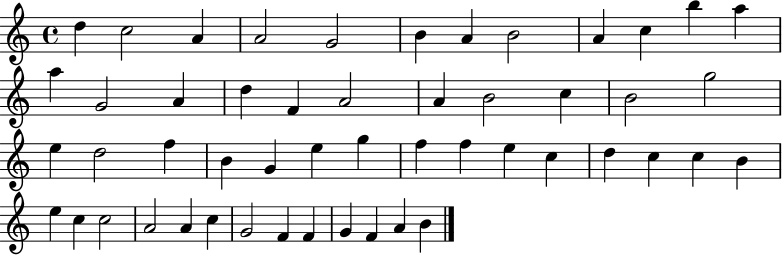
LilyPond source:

{
  \clef treble
  \time 4/4
  \defaultTimeSignature
  \key c \major
  d''4 c''2 a'4 | a'2 g'2 | b'4 a'4 b'2 | a'4 c''4 b''4 a''4 | \break a''4 g'2 a'4 | d''4 f'4 a'2 | a'4 b'2 c''4 | b'2 g''2 | \break e''4 d''2 f''4 | b'4 g'4 e''4 g''4 | f''4 f''4 e''4 c''4 | d''4 c''4 c''4 b'4 | \break e''4 c''4 c''2 | a'2 a'4 c''4 | g'2 f'4 f'4 | g'4 f'4 a'4 b'4 | \break \bar "|."
}